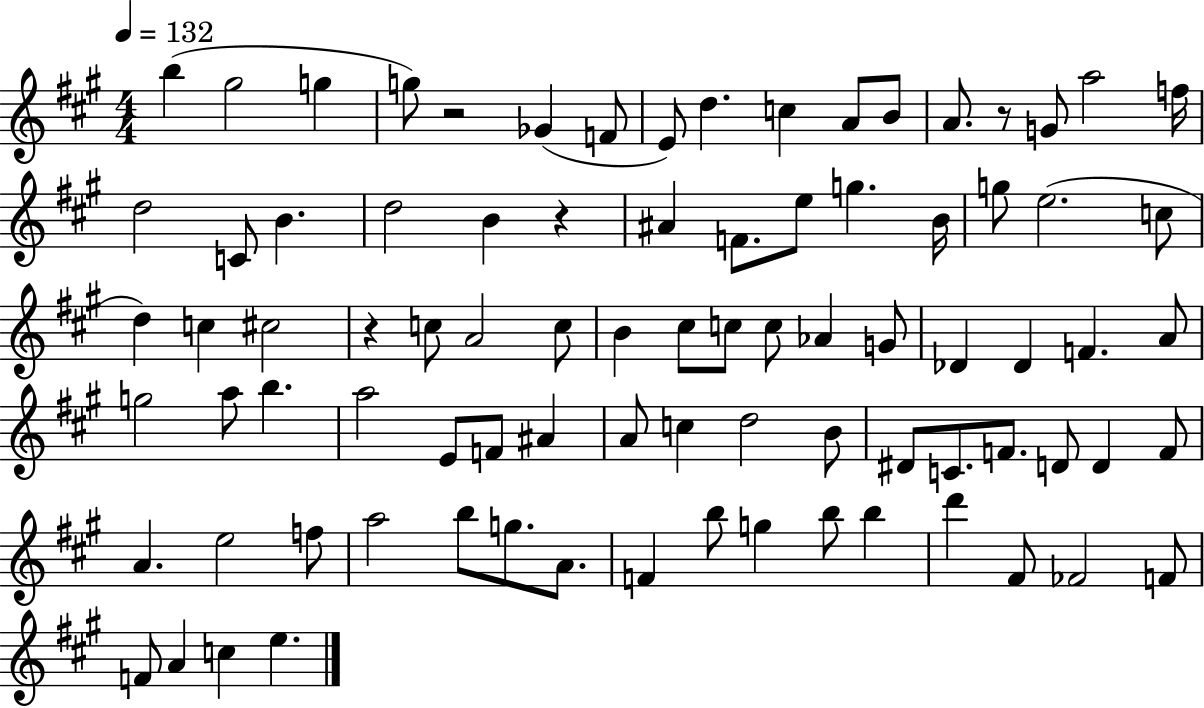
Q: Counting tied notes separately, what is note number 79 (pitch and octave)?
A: A4